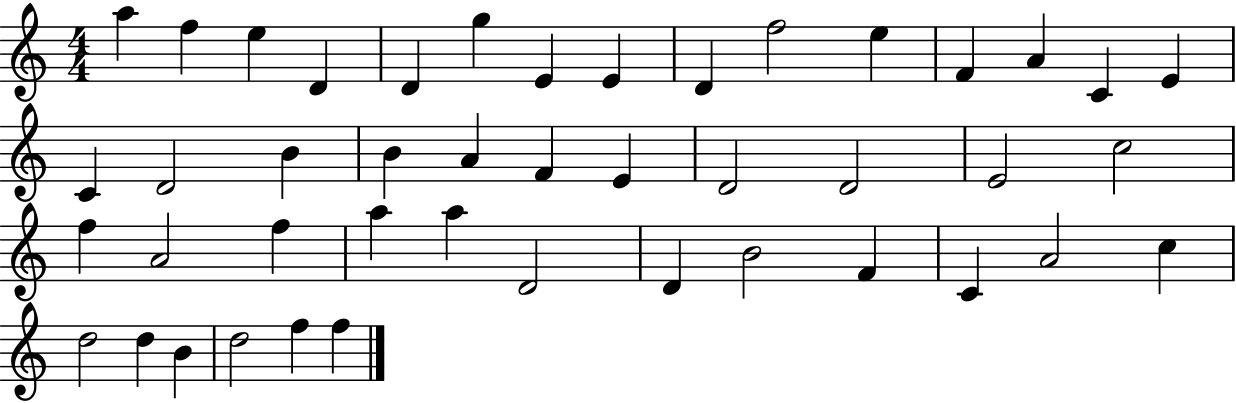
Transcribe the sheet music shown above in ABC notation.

X:1
T:
M:4/4
L:1/8
K:C
a2 f2 e2 D2 | D2 g2 E2 E2 | D2 f4 e2 | F2 A2 C2 E2 |
C2 D4 B2 | B2 A2 F2 E2 | D4 D4 | E4 c4 |
f2 A4 f2 | a2 a2 D4 | D2 B4 F2 | C2 A4 c2 |
d4 d2 B2 | d4 f2 f2 |]